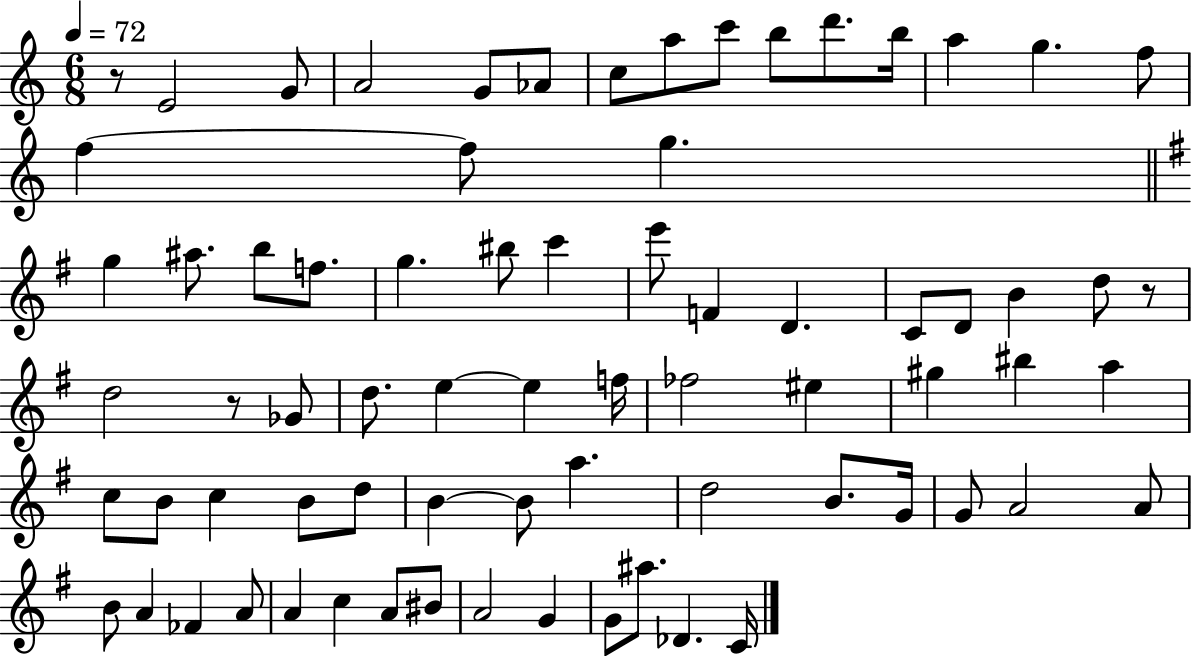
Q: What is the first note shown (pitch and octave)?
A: E4